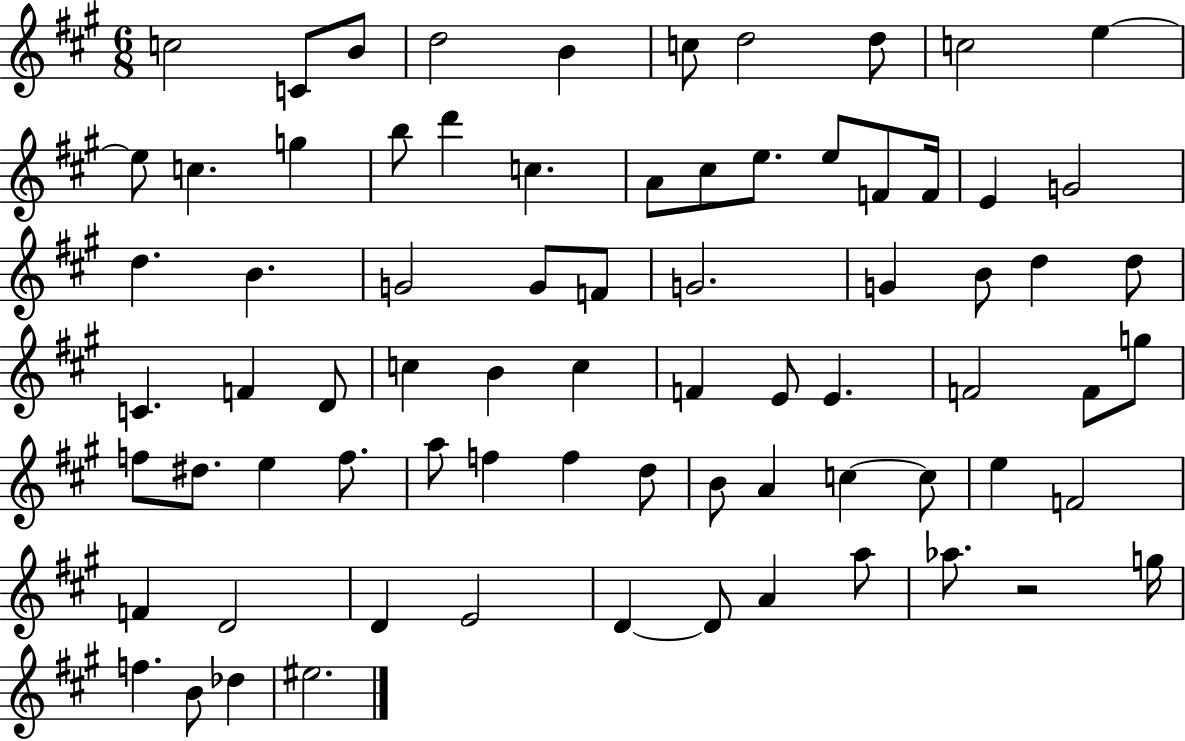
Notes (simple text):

C5/h C4/e B4/e D5/h B4/q C5/e D5/h D5/e C5/h E5/q E5/e C5/q. G5/q B5/e D6/q C5/q. A4/e C#5/e E5/e. E5/e F4/e F4/s E4/q G4/h D5/q. B4/q. G4/h G4/e F4/e G4/h. G4/q B4/e D5/q D5/e C4/q. F4/q D4/e C5/q B4/q C5/q F4/q E4/e E4/q. F4/h F4/e G5/e F5/e D#5/e. E5/q F5/e. A5/e F5/q F5/q D5/e B4/e A4/q C5/q C5/e E5/q F4/h F4/q D4/h D4/q E4/h D4/q D4/e A4/q A5/e Ab5/e. R/h G5/s F5/q. B4/e Db5/q E#5/h.